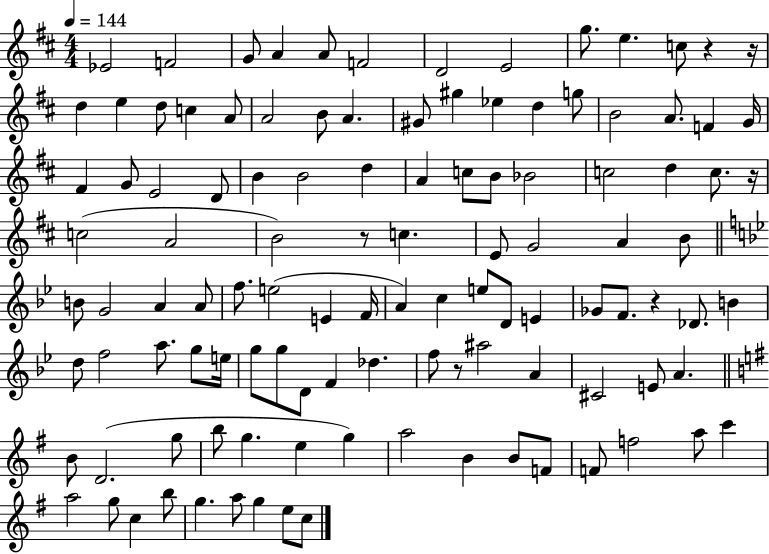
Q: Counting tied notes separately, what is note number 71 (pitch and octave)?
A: G5